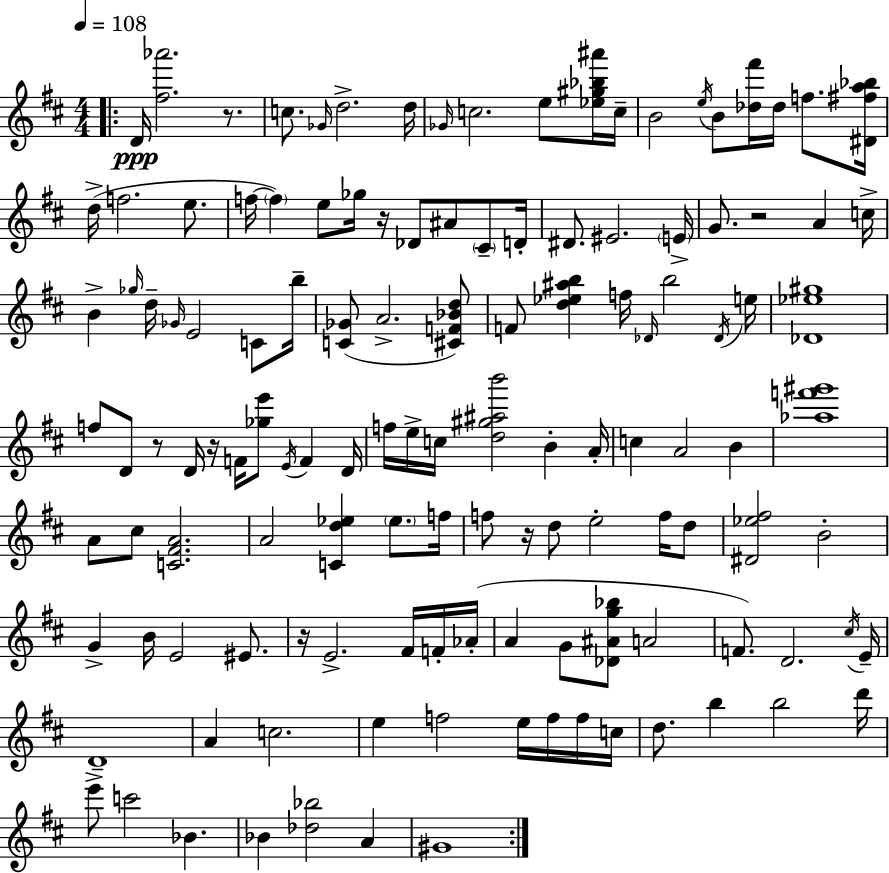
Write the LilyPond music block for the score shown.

{
  \clef treble
  \numericTimeSignature
  \time 4/4
  \key d \major
  \tempo 4 = 108
  \repeat volta 2 { \bar ".|:" d'16\ppp <fis'' aes'''>2. r8. | c''8. \grace { ges'16 } d''2.-> d''16 | \grace { ges'16 } c''2. e''8 <ees'' gis'' bes'' ais'''>16 c''16-- | b'2 \acciaccatura { e''16 } b'8 <des'' fis'''>16 des''16 f''8. <dis' fis'' a'' bes''>16 | \break d''16->( f''2. e''8. | f''16~ \parenthesize f''4) e''8 ges''16 r16 des'8 ais'8 \parenthesize cis'8-- d'16-. | dis'8. eis'2. \parenthesize e'16-> | g'8. r2 a'4 c''16-> | \break b'4-> \grace { ges''16 } d''16-- \grace { ges'16 } e'2 c'8 b''16-- | <c' ges'>8( a'2.-> <cis' f' bes' d''>8) | f'8 <d'' ees'' ais'' b''>4 f''16 \grace { des'16 } b''2 \acciaccatura { des'16 } e''16 | <des' ees'' gis''>1 | \break f''8 d'8 r8 d'16 r16 f'16 <ges'' e'''>8 \acciaccatura { e'16 } f'4 d'16 | f''16 e''16-> c''16 <d'' gis'' ais'' b'''>2 b'4-. a'16-. | c''4 a'2 b'4 | <aes'' f''' gis'''>1 | \break a'8 cis''8 <c' fis' a'>2. | a'2 <c' d'' ees''>4 \parenthesize ees''8. f''16 | f''8 r16 d''8 e''2-. f''16 d''8 | <dis' ees'' fis''>2 b'2-. | \break g'4-> b'16 e'2 eis'8. | r16 e'2.-> fis'16 f'16-. aes'16-.( | a'4 g'8 <des' ais' g'' bes''>8 a'2 | f'8.) d'2. \acciaccatura { cis''16 } e'16-- | \break d'1-- | a'4 c''2. | e''4 f''2 e''16 f''16 f''16 c''16 | d''8. b''4 b''2 d'''16 | \break e'''8-> c'''2 bes'4. | bes'4 <des'' bes''>2 a'4 | gis'1 | }
}